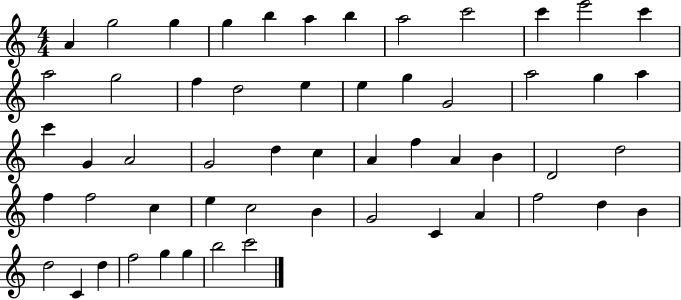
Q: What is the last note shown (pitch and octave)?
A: C6